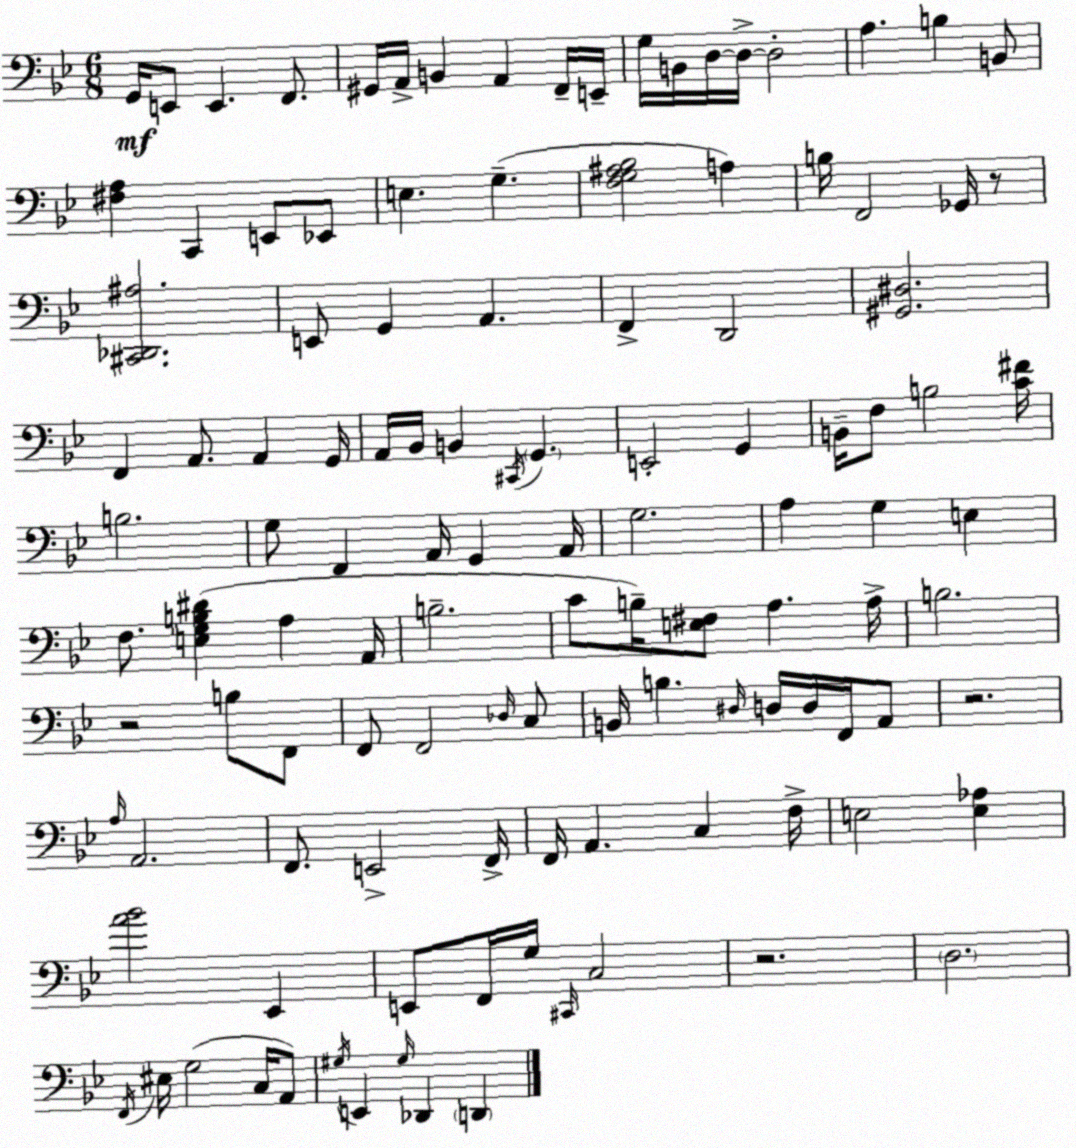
X:1
T:
M:6/8
L:1/8
K:Bb clef=bass
!mf!G,,/2 =E,, =E,,3 F,,3/2 | ^G,,/2 !accent!A,,/2 =B,,2 A,,2 !tenuto!F,,/2 !tenuto!=E,,/2 | G,/2 =B,,/2 D,/2- !accent!D,/2- .D,4 | A,3 =B,2 =B,, |
[^F,A,]2 C,,2 =E,, _E,, | =E,3 (!tenuto!G,3 | [F,G,^A,B,]4 =A,2) | =B,/2 F,,4 _G,,/2 z |
[^C,,_D,,^A,]6 | =E,, G,,2 A,,3 | !accent!F,,2 D,,4 | [^G,,^D,]6 |
F,,2 A,,3/2 A,,2 G,,/2 | A,,/2 B,,/2 =B,,2 {/^C,,/2} G,,3 | .=E,,4 G,,2 | !tenuto!=B,,/2 F, =B,4 [C^F]/2 |
=B,6 | G, F,,2 A,,/2 G,,2 A,,/2 | G,6 | A,2 G,2 =E,2 |
F,3/2 ([=E,G,=B,^D]2 A,2 A,,/2 | !tenuto!=B,6 | C !tenuto!=B,/2) [=E,^F,] A,3 !accent!A,/2 | =B,6 |
z4 =B, F,, | F,, F,,4 {_D,/2} C, | =B,,/2 =B,3 {^D,/2} =D,/2 =D,/2 F,,/2 A,, | z6 |
{A,/2} A,,6 | F,,3/2 !accent!=E,,4 !accent!F,,/2 | F,,/2 A,,3 C,2 !accent!F,/2 | =E,4 [=E,_A,]2 |
[AB]4 E,,2 | =E,, F,,/2 G,/2 {^C,,/2} =C,4 | z6 | D,6 |
{/F,,/2} ^E,/2 (G,4 C,/2 A,,) | {/^G,/2} =E,,2 {^G,/2} _D,,2 =D,,2 |]